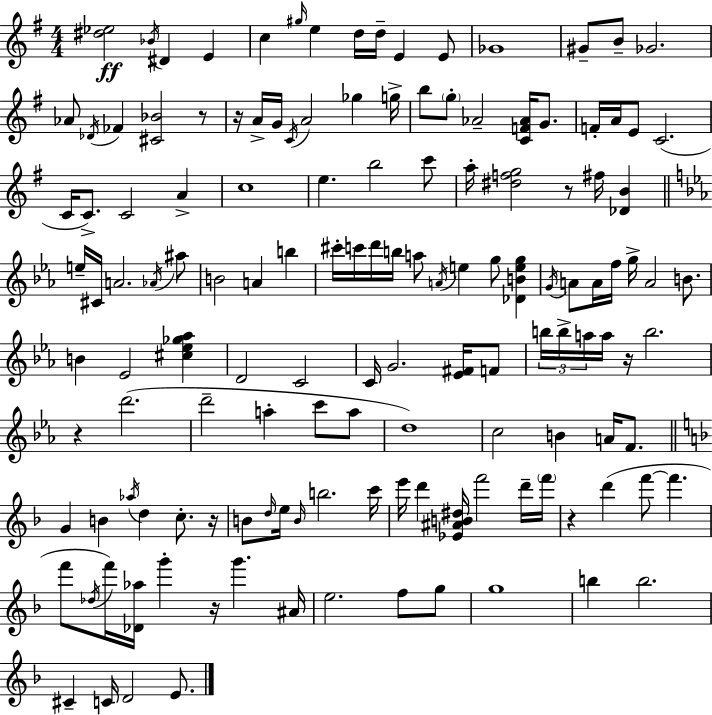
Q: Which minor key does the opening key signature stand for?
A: E minor